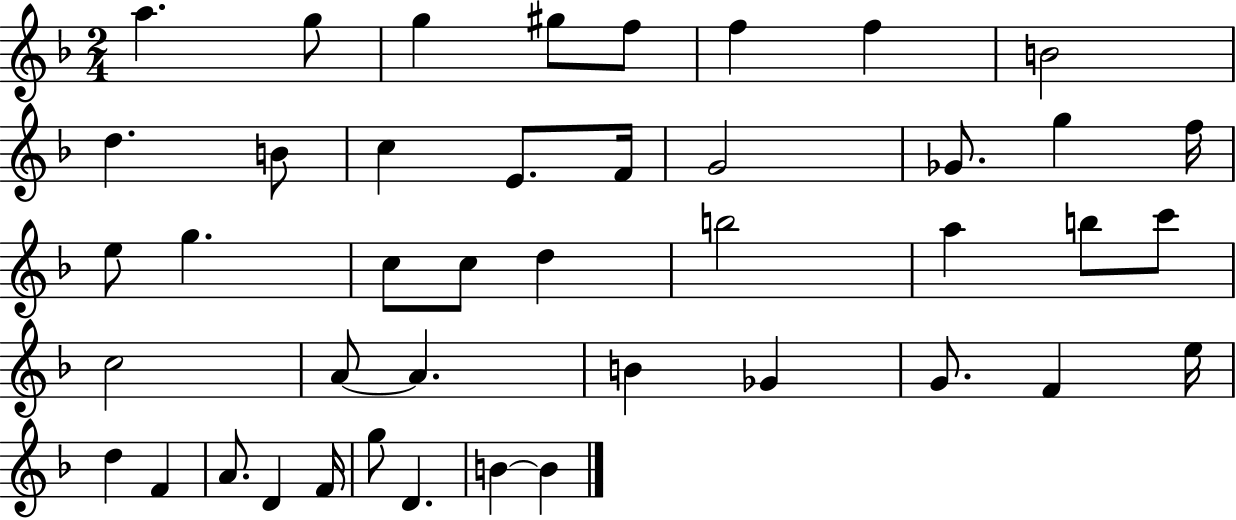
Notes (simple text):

A5/q. G5/e G5/q G#5/e F5/e F5/q F5/q B4/h D5/q. B4/e C5/q E4/e. F4/s G4/h Gb4/e. G5/q F5/s E5/e G5/q. C5/e C5/e D5/q B5/h A5/q B5/e C6/e C5/h A4/e A4/q. B4/q Gb4/q G4/e. F4/q E5/s D5/q F4/q A4/e. D4/q F4/s G5/e D4/q. B4/q B4/q